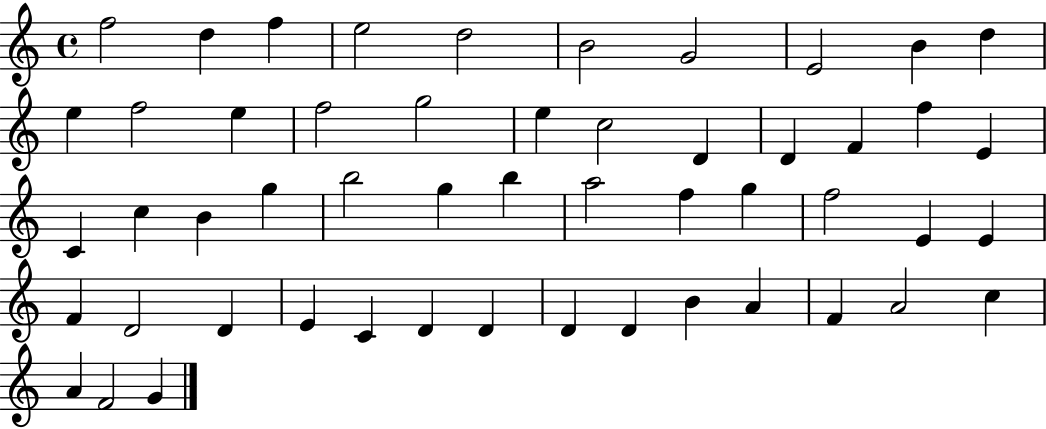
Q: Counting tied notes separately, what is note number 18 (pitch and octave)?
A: D4